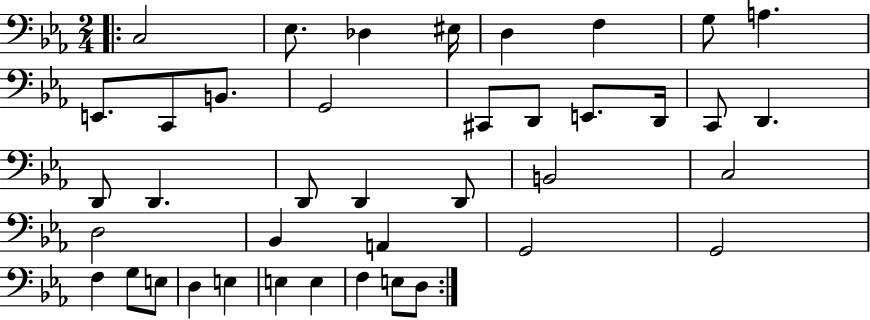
C3/h Eb3/e. Db3/q E#3/s D3/q F3/q G3/e A3/q. E2/e. C2/e B2/e. G2/h C#2/e D2/e E2/e. D2/s C2/e D2/q. D2/e D2/q. D2/e D2/q D2/e B2/h C3/h D3/h Bb2/q A2/q G2/h G2/h F3/q G3/e E3/e D3/q E3/q E3/q E3/q F3/q E3/e D3/e